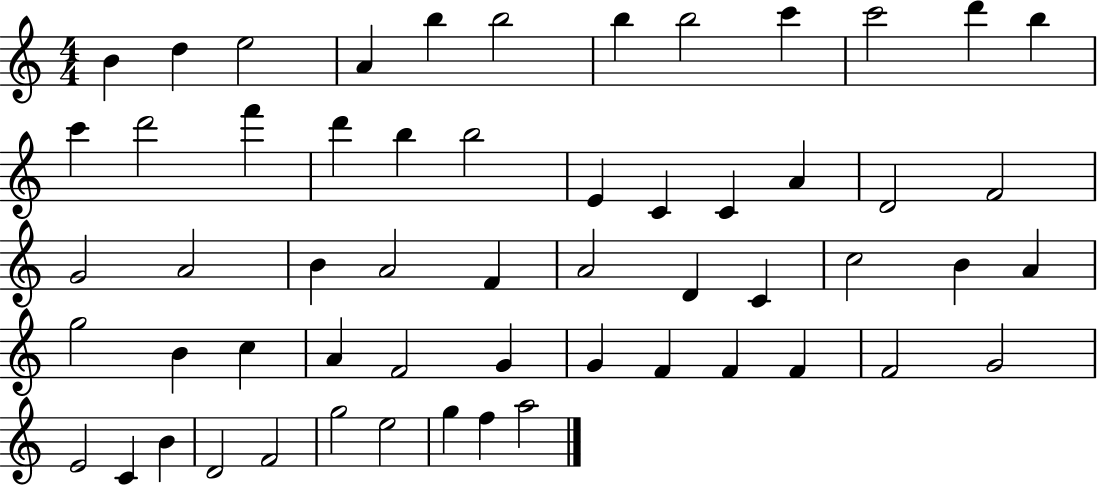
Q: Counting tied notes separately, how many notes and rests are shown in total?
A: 57